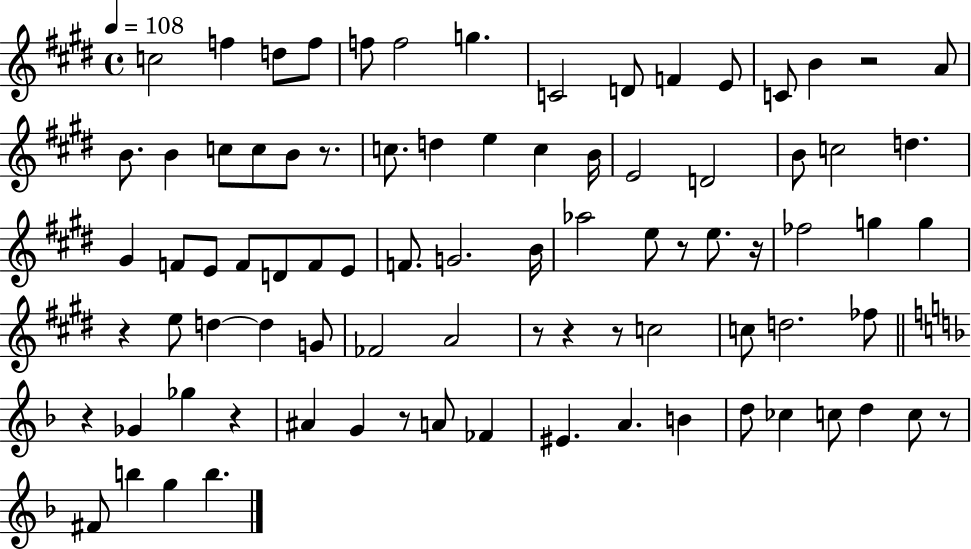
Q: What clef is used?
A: treble